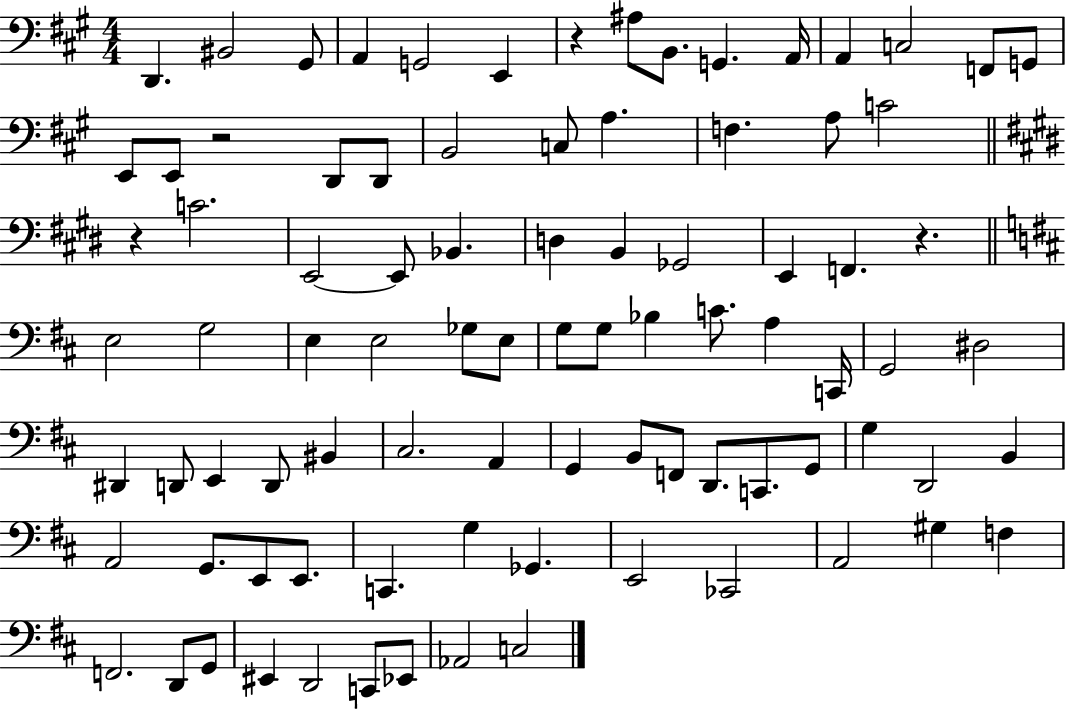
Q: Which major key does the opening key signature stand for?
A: A major